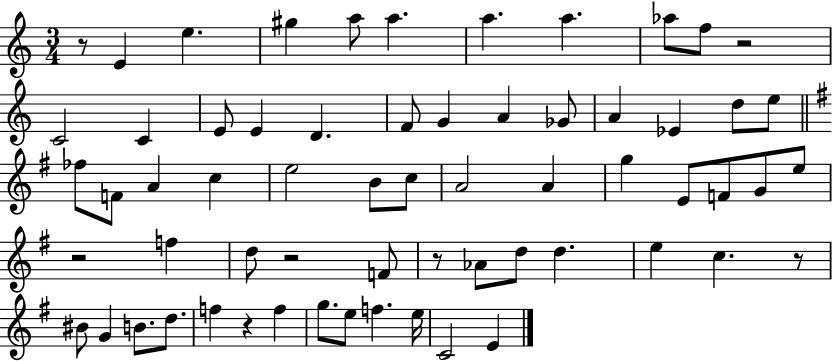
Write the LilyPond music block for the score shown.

{
  \clef treble
  \numericTimeSignature
  \time 3/4
  \key c \major
  r8 e'4 e''4. | gis''4 a''8 a''4. | a''4. a''4. | aes''8 f''8 r2 | \break c'2 c'4 | e'8 e'4 d'4. | f'8 g'4 a'4 ges'8 | a'4 ees'4 d''8 e''8 | \break \bar "||" \break \key e \minor fes''8 f'8 a'4 c''4 | e''2 b'8 c''8 | a'2 a'4 | g''4 e'8 f'8 g'8 e''8 | \break r2 f''4 | d''8 r2 f'8 | r8 aes'8 d''8 d''4. | e''4 c''4. r8 | \break bis'8 g'4 b'8. d''8. | f''4 r4 f''4 | g''8. e''8 f''4. e''16 | c'2 e'4 | \break \bar "|."
}